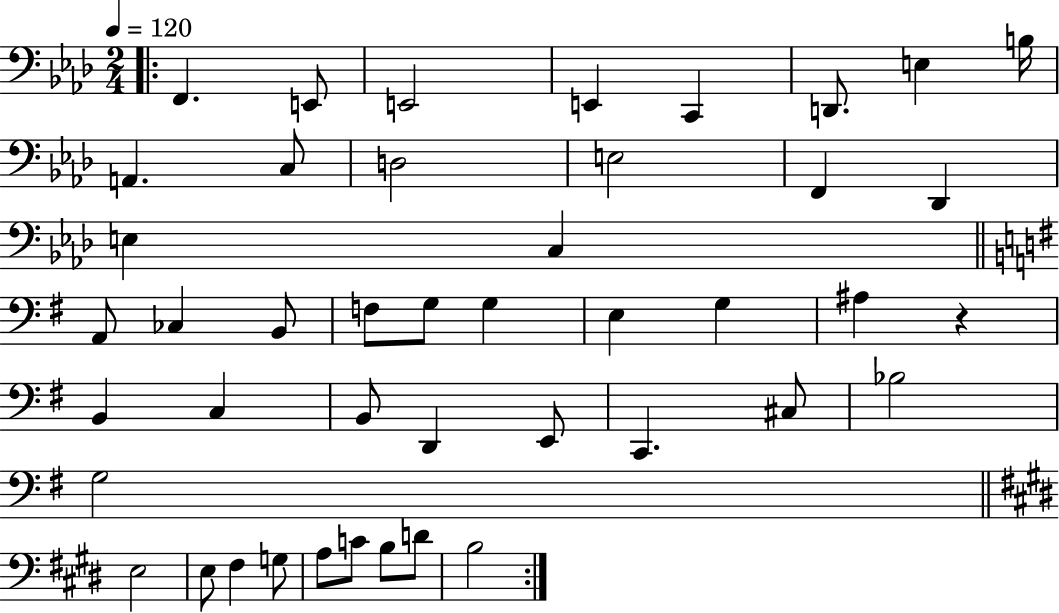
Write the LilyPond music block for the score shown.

{
  \clef bass
  \numericTimeSignature
  \time 2/4
  \key aes \major
  \tempo 4 = 120
  \repeat volta 2 { \bar ".|:" f,4. e,8 | e,2 | e,4 c,4 | d,8. e4 b16 | \break a,4. c8 | d2 | e2 | f,4 des,4 | \break e4 c4 | \bar "||" \break \key e \minor a,8 ces4 b,8 | f8 g8 g4 | e4 g4 | ais4 r4 | \break b,4 c4 | b,8 d,4 e,8 | c,4. cis8 | bes2 | \break g2 | \bar "||" \break \key e \major e2 | e8 fis4 g8 | a8 c'8 b8 d'8 | b2 | \break }
}